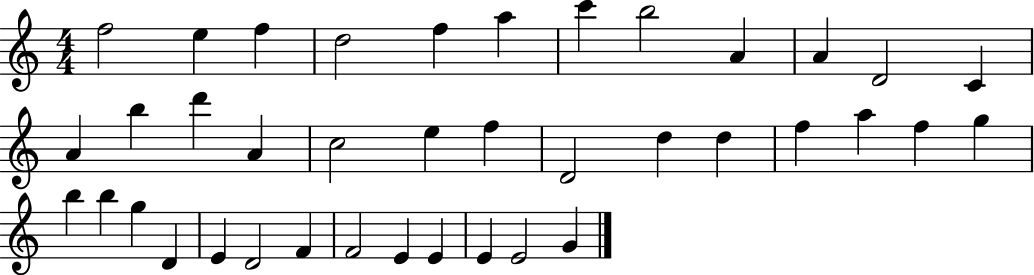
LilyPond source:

{
  \clef treble
  \numericTimeSignature
  \time 4/4
  \key c \major
  f''2 e''4 f''4 | d''2 f''4 a''4 | c'''4 b''2 a'4 | a'4 d'2 c'4 | \break a'4 b''4 d'''4 a'4 | c''2 e''4 f''4 | d'2 d''4 d''4 | f''4 a''4 f''4 g''4 | \break b''4 b''4 g''4 d'4 | e'4 d'2 f'4 | f'2 e'4 e'4 | e'4 e'2 g'4 | \break \bar "|."
}